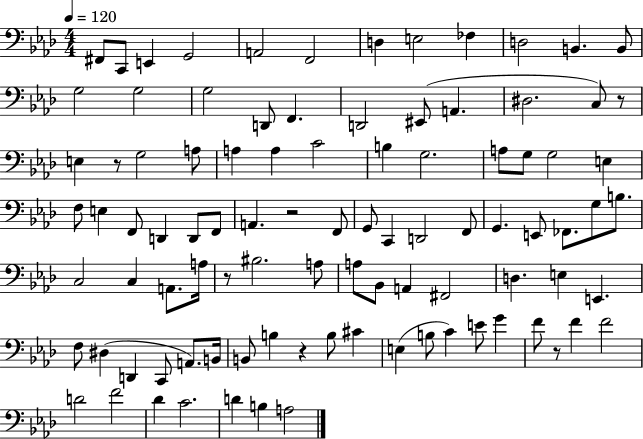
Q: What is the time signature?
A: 4/4